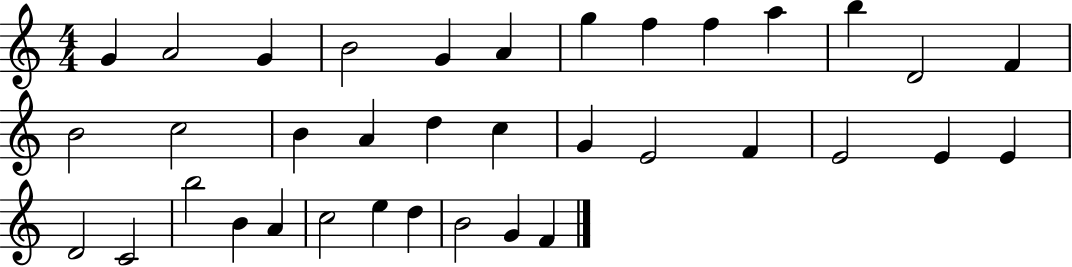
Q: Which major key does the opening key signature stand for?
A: C major